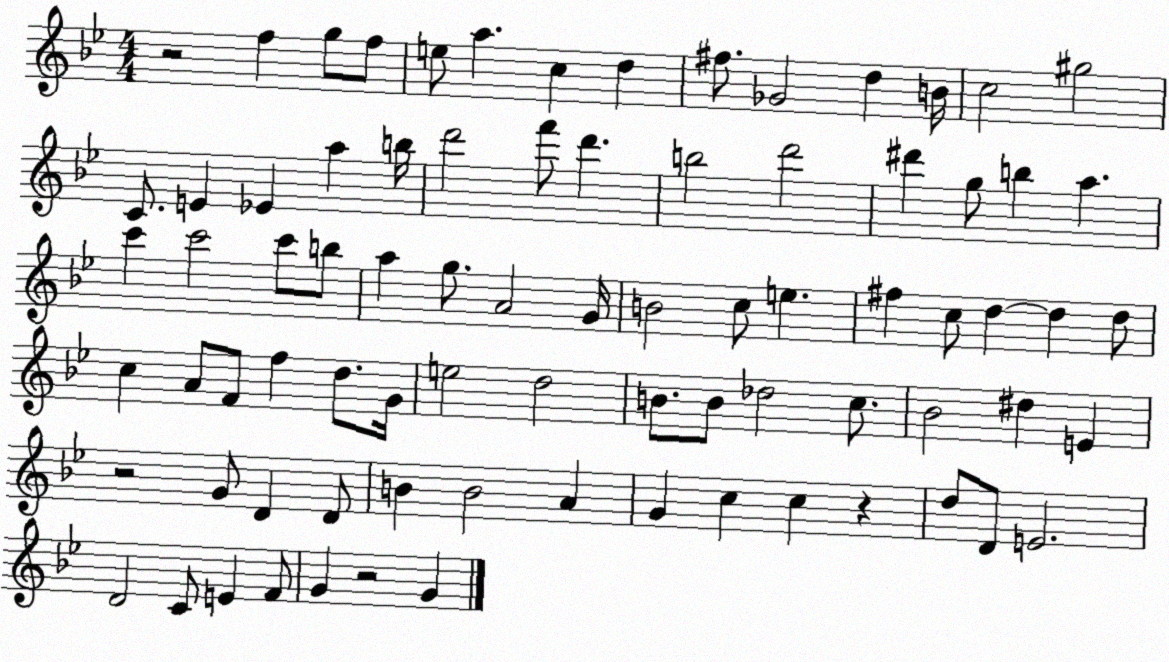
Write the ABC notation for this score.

X:1
T:
M:4/4
L:1/8
K:Bb
z4 f2 g f | =e a3 c2 d2 | ^f3/2 _G4 d2 =B/2 | c4 ^g4 |
C3/2 =E2 _E2 a2 =b/2 | d'4 f' d'3 | =b4 d'4 | ^d'2 g =b2 a3 |
c'2 c'4 c' =b | a2 g3/2 A4 G/2 | =B4 c =e3 | ^f2 c d2- d2 d |
c2 A F f2 d3/2 G/2 | =e4 d4 | =B3/2 =B _d4 c3/2 | B4 ^d2 =E2 |
z4 G D2 D | =B2 =B4 A2 | G2 c2 c2 z2 | d D =E6 |
D4 C =E2 F | G2 z4 G2 |]